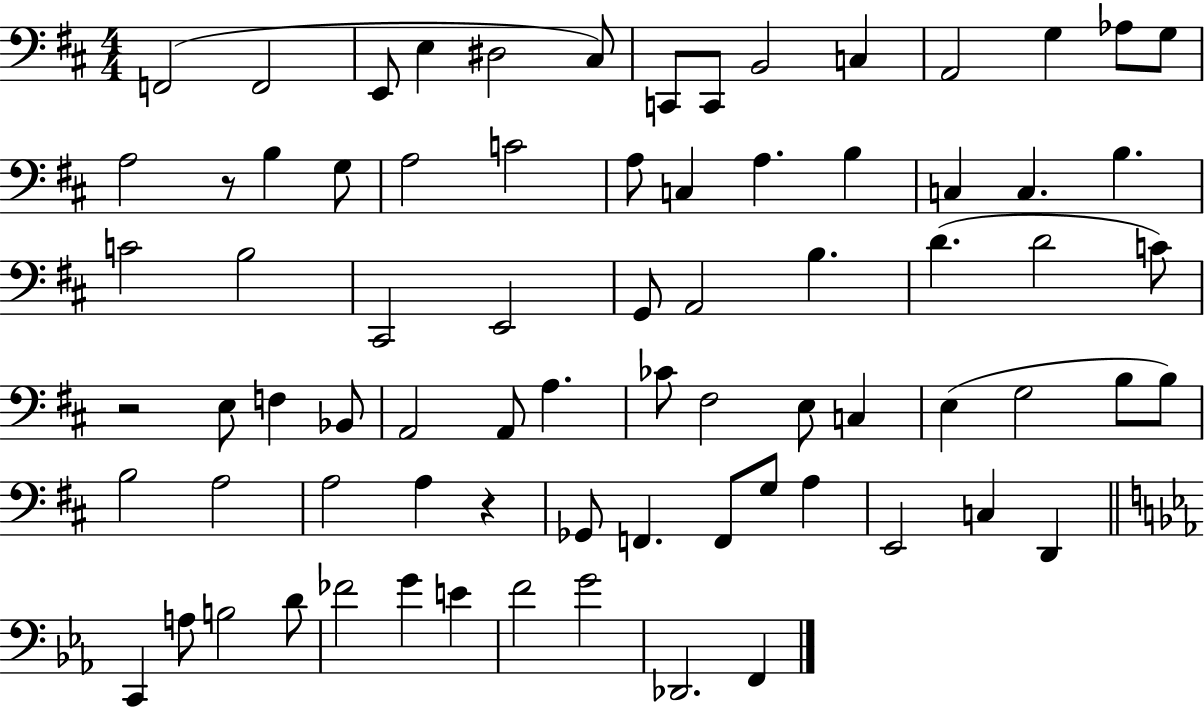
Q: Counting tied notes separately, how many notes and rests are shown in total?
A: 76